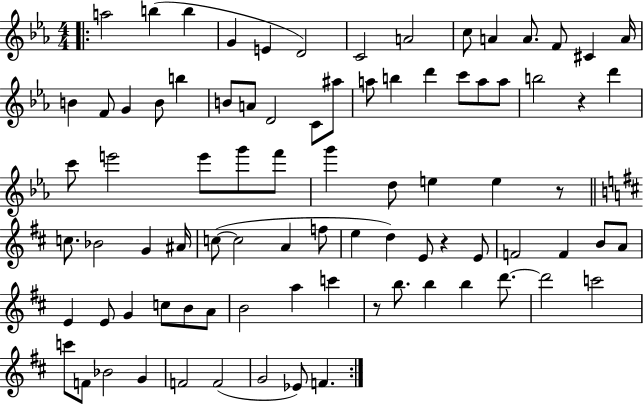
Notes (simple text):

A5/h B5/q B5/q G4/q E4/q D4/h C4/h A4/h C5/e A4/q A4/e. F4/e C#4/q A4/s B4/q F4/e G4/q B4/e B5/q B4/e A4/e D4/h C4/e A#5/e A5/e B5/q D6/q C6/e A5/e A5/e B5/h R/q D6/q C6/e E6/h E6/e G6/e F6/e G6/q D5/e E5/q E5/q R/e C5/e. Bb4/h G4/q A#4/s C5/e C5/h A4/q F5/e E5/q D5/q E4/e R/q E4/e F4/h F4/q B4/e A4/e E4/q E4/e G4/q C5/e B4/e A4/e B4/h A5/q C6/q R/e B5/e. B5/q B5/q D6/e. D6/h C6/h C6/e F4/e Bb4/h G4/q F4/h F4/h G4/h Eb4/e F4/q.